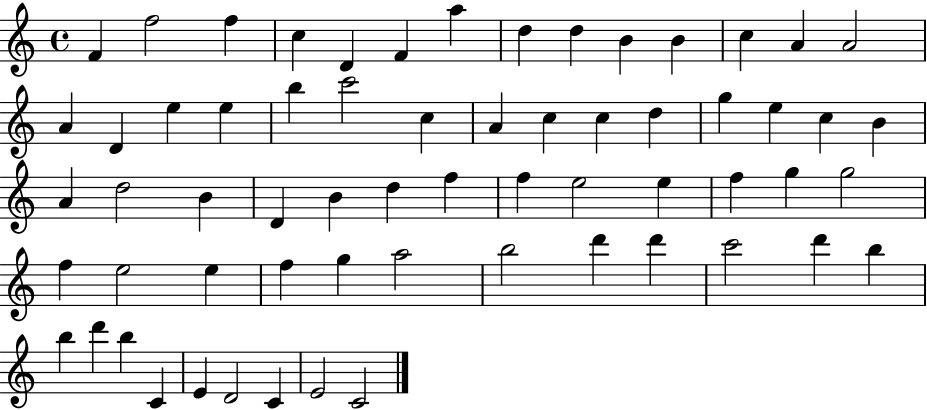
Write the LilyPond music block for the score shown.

{
  \clef treble
  \time 4/4
  \defaultTimeSignature
  \key c \major
  f'4 f''2 f''4 | c''4 d'4 f'4 a''4 | d''4 d''4 b'4 b'4 | c''4 a'4 a'2 | \break a'4 d'4 e''4 e''4 | b''4 c'''2 c''4 | a'4 c''4 c''4 d''4 | g''4 e''4 c''4 b'4 | \break a'4 d''2 b'4 | d'4 b'4 d''4 f''4 | f''4 e''2 e''4 | f''4 g''4 g''2 | \break f''4 e''2 e''4 | f''4 g''4 a''2 | b''2 d'''4 d'''4 | c'''2 d'''4 b''4 | \break b''4 d'''4 b''4 c'4 | e'4 d'2 c'4 | e'2 c'2 | \bar "|."
}